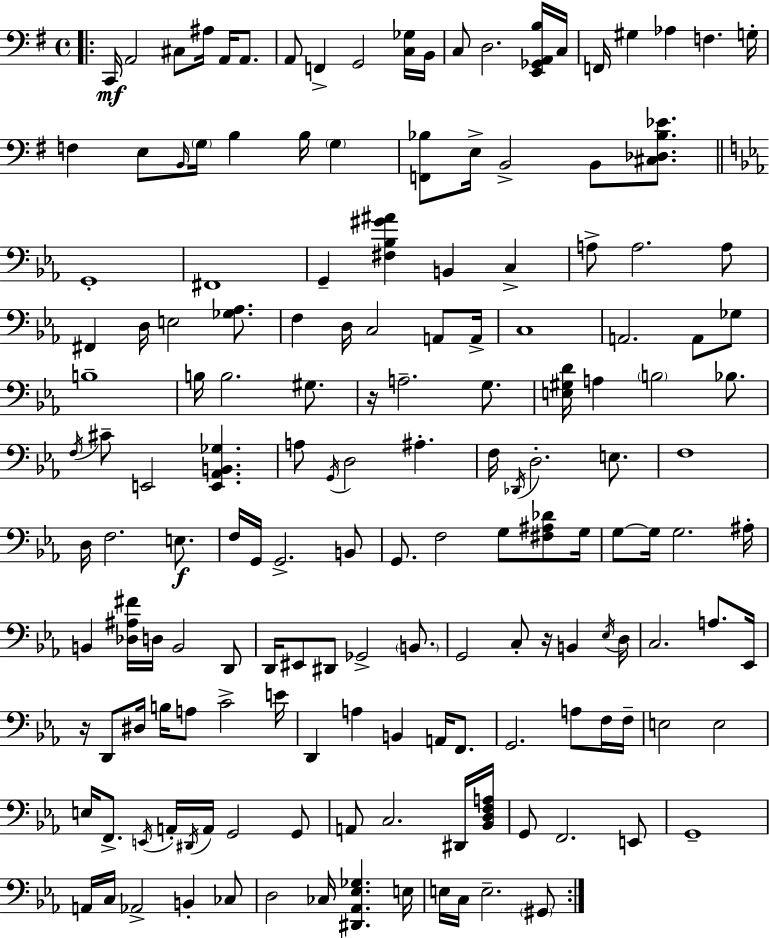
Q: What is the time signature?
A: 4/4